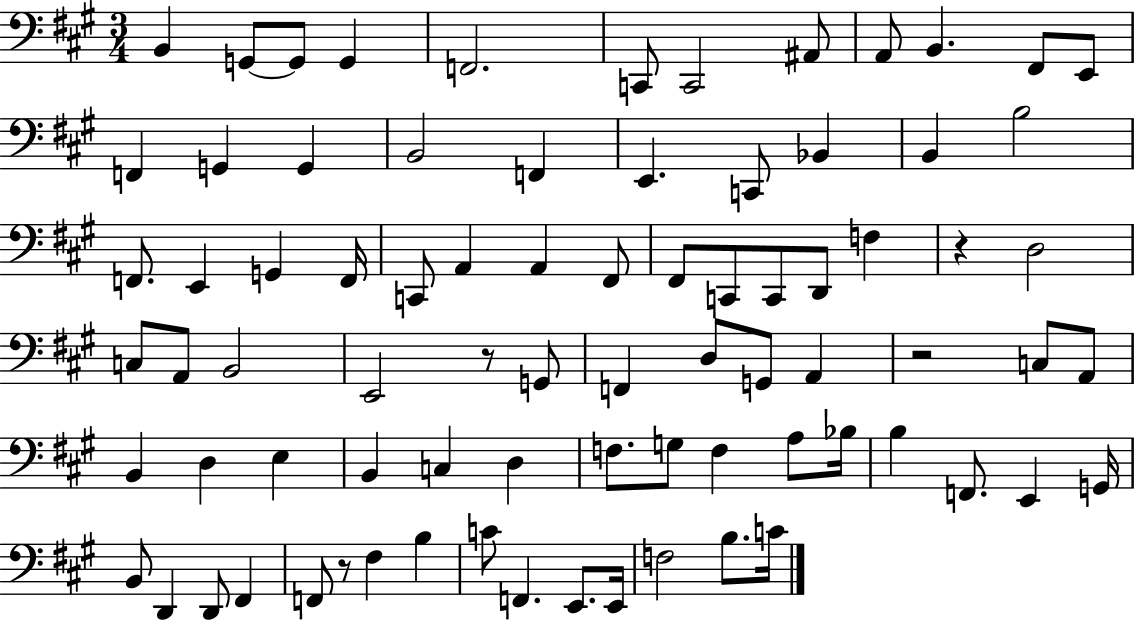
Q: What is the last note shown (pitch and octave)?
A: C4